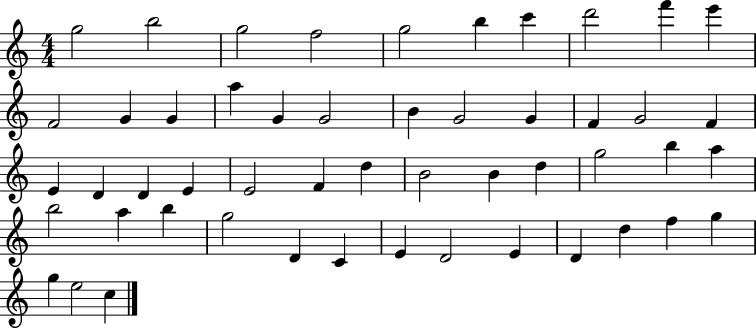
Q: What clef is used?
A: treble